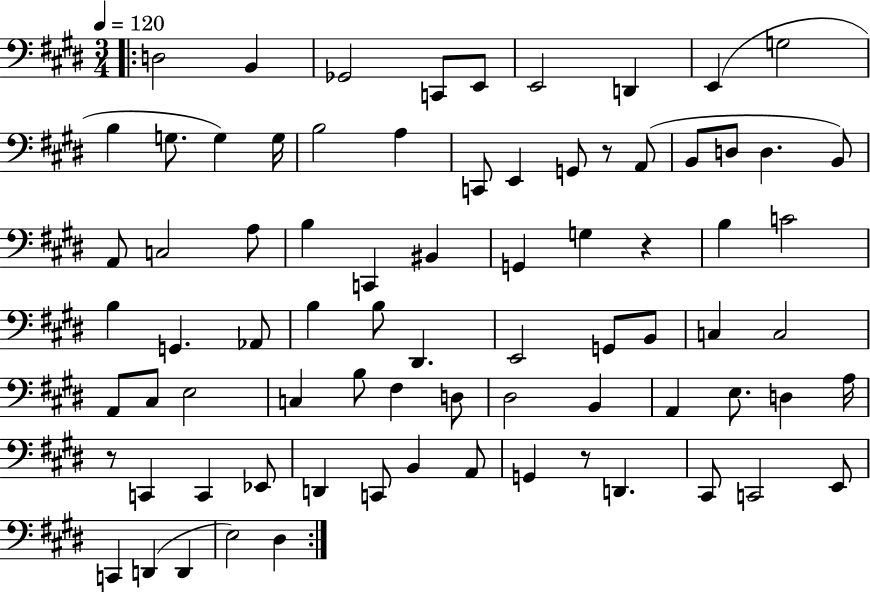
{
  \clef bass
  \numericTimeSignature
  \time 3/4
  \key e \major
  \tempo 4 = 120
  \repeat volta 2 { \bar ".|:" d2 b,4 | ges,2 c,8 e,8 | e,2 d,4 | e,4( g2 | \break b4 g8. g4) g16 | b2 a4 | c,8 e,4 g,8 r8 a,8( | b,8 d8 d4. b,8) | \break a,8 c2 a8 | b4 c,4 bis,4 | g,4 g4 r4 | b4 c'2 | \break b4 g,4. aes,8 | b4 b8 dis,4. | e,2 g,8 b,8 | c4 c2 | \break a,8 cis8 e2 | c4 b8 fis4 d8 | dis2 b,4 | a,4 e8. d4 a16 | \break r8 c,4 c,4 ees,8 | d,4 c,8 b,4 a,8 | g,4 r8 d,4. | cis,8 c,2 e,8 | \break c,4 d,4( d,4 | e2) dis4 | }
}